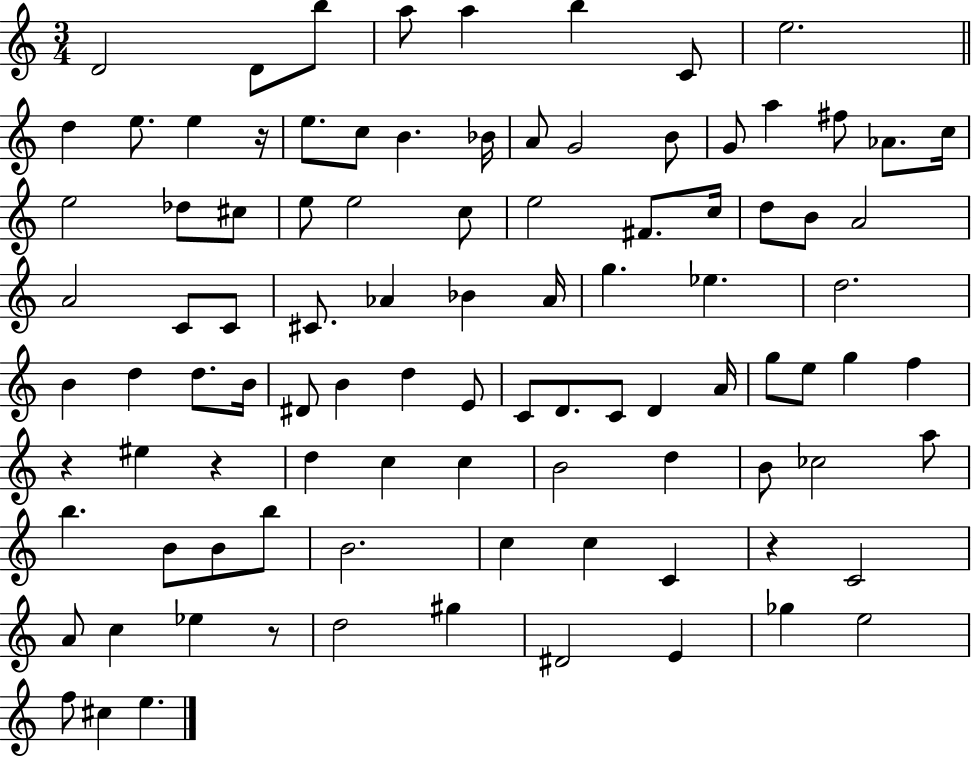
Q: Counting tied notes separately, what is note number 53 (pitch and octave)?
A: E4